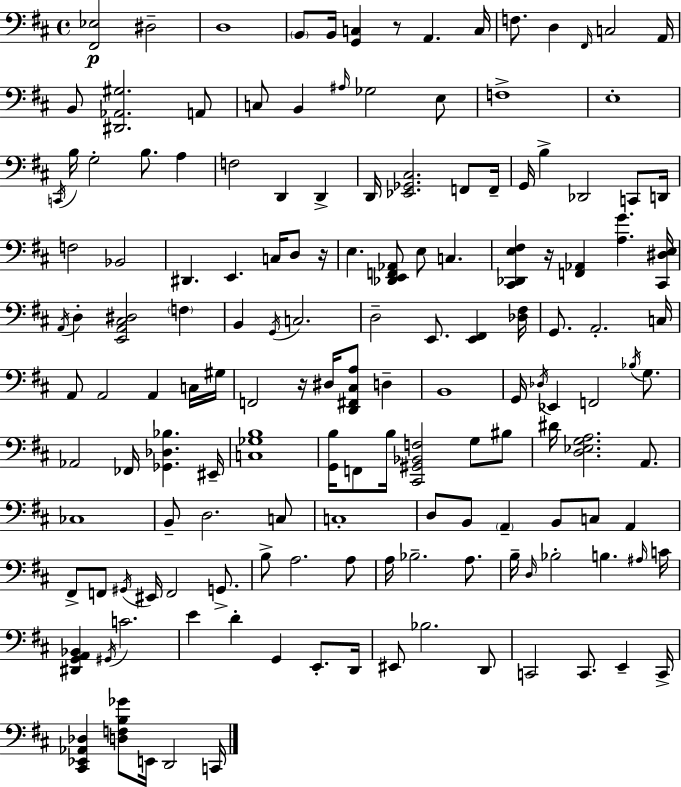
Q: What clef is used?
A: bass